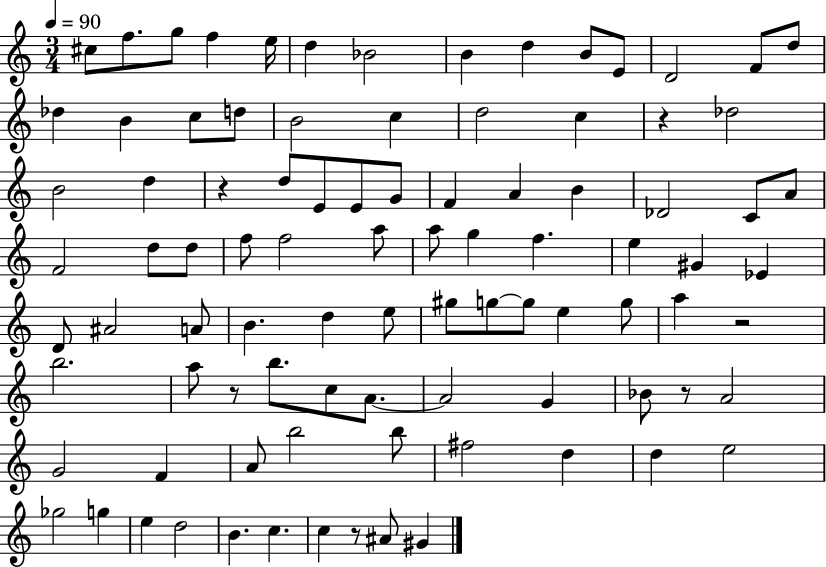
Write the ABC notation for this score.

X:1
T:
M:3/4
L:1/8
Q:1/4=90
K:C
^c f3/2 g f2 e/2 | d2 _B4 | B2 d2 B E | D4 F d |
_d2 B2 c =d | B4 c2 | d4 c2 | z2 _d4 |
B4 d2 | z2 d E E G | F2 A2 B2 | _D4 C A |
F4 d d | f f4 a | a g2 f3 | e2 ^G2 _E2 |
D ^A4 =A | B3 d2 e | ^g =g- =g e2 =g | a2 z4 |
b6 | a z b3/2 c A3/2- | A4 G2 | _B z A4 |
G4 F2 | A b4 b | ^f4 d2 | d2 e4 |
_g4 =g2 | e2 d4 | B3 c3 | c2 z ^A ^G2 |]